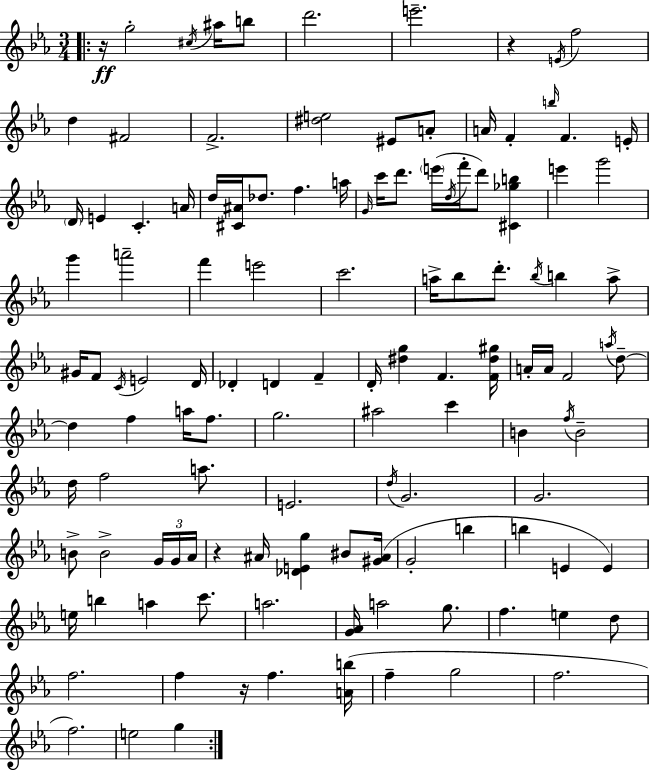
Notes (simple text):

R/s G5/h {C#5/s} A#5/s B5/e D6/h. E6/h. R/q {E4/s} F5/h D5/q F#4/h F4/h. [D#5,E5]/h E#4/e A4/e A4/s F4/q {B5/s} F4/q. E4/s D4/s E4/q C4/q. A4/s D5/s [C#4,A#4]/s Db5/e. F5/q. A5/s {G4/s} C6/s D6/e. E6/s {D5/s} F6/s D6/e [C#4,Gb5,B5]/q E6/q G6/h G6/q A6/h F6/q E6/h C6/h. A5/s Bb5/e D6/e. {Bb5/s} B5/q A5/e G#4/s F4/e {C4/s} E4/h D4/s Db4/q D4/q F4/q D4/s [D#5,G5]/q F4/q. [F4,D#5,G#5]/s A4/s A4/s F4/h {A5/s} D5/e D5/q F5/q A5/s F5/e. G5/h. A#5/h C6/q B4/q {F5/s} B4/h D5/s F5/h A5/e. E4/h. {D5/s} G4/h. G4/h. B4/e B4/h 3(G4/s G4/s Ab4/s) R/q A#4/s [Db4,E4,G5]/q B#4/e [G#4,A#4]/s G4/h B5/q B5/q E4/q E4/q E5/s B5/q A5/q C6/e. A5/h. [G4,Ab4]/s A5/h G5/e. F5/q. E5/q D5/e F5/h. F5/q R/s F5/q. [A4,B5]/s F5/q G5/h F5/h. F5/h. E5/h G5/q